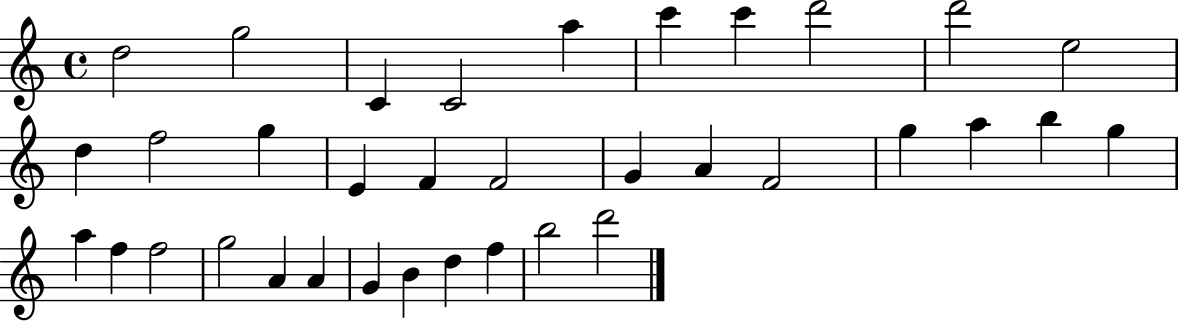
D5/h G5/h C4/q C4/h A5/q C6/q C6/q D6/h D6/h E5/h D5/q F5/h G5/q E4/q F4/q F4/h G4/q A4/q F4/h G5/q A5/q B5/q G5/q A5/q F5/q F5/h G5/h A4/q A4/q G4/q B4/q D5/q F5/q B5/h D6/h